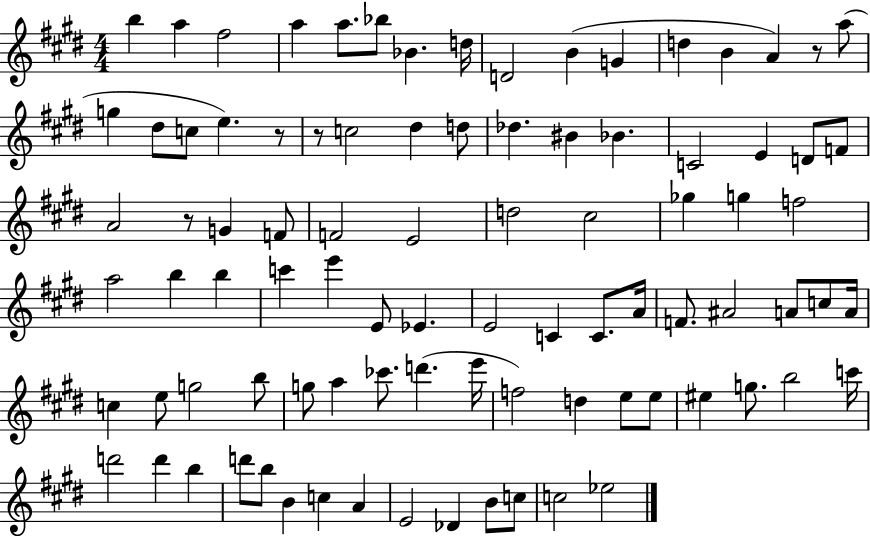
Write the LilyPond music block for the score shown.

{
  \clef treble
  \numericTimeSignature
  \time 4/4
  \key e \major
  b''4 a''4 fis''2 | a''4 a''8. bes''8 bes'4. d''16 | d'2 b'4( g'4 | d''4 b'4 a'4) r8 a''8( | \break g''4 dis''8 c''8 e''4.) r8 | r8 c''2 dis''4 d''8 | des''4. bis'4 bes'4. | c'2 e'4 d'8 f'8 | \break a'2 r8 g'4 f'8 | f'2 e'2 | d''2 cis''2 | ges''4 g''4 f''2 | \break a''2 b''4 b''4 | c'''4 e'''4 e'8 ees'4. | e'2 c'4 c'8. a'16 | f'8. ais'2 a'8 c''8 a'16 | \break c''4 e''8 g''2 b''8 | g''8 a''4 ces'''8. d'''4.( e'''16 | f''2) d''4 e''8 e''8 | eis''4 g''8. b''2 c'''16 | \break d'''2 d'''4 b''4 | d'''8 b''8 b'4 c''4 a'4 | e'2 des'4 b'8 c''8 | c''2 ees''2 | \break \bar "|."
}